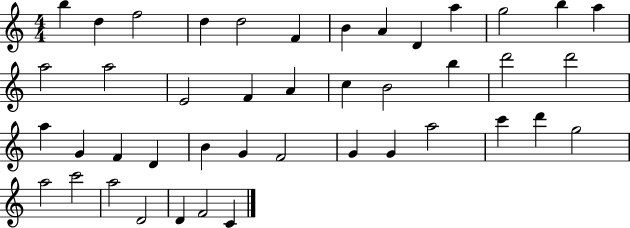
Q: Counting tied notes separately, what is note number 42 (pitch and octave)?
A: F4